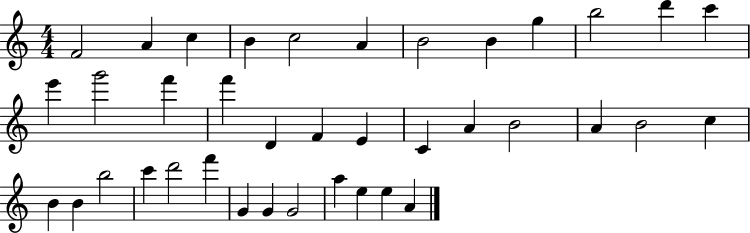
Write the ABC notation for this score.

X:1
T:
M:4/4
L:1/8
K:C
F4 A2 c2 | B2 c4 A2 | B4 B2 g2 | b4 d'2 c'2 |
e'2 g'4 f'2 | f'2 D2 F2 E2 | C2 A2 B4 | A2 B4 c2 |
B2 B2 b4 | c'2 d'4 f'2 | G2 G2 G4 | a2 e2 e2 A2 |]